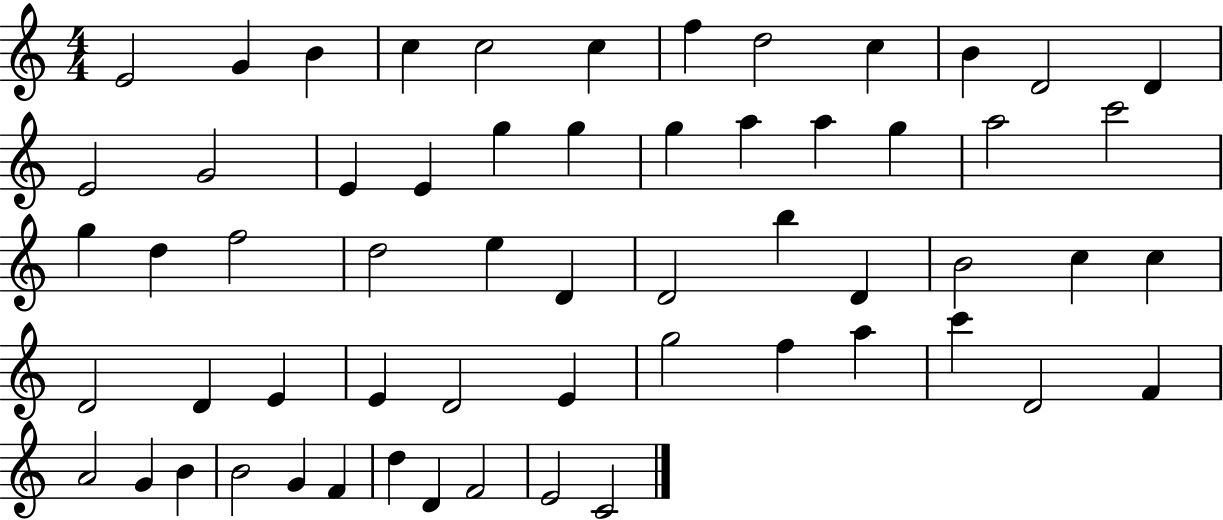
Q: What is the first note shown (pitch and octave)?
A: E4